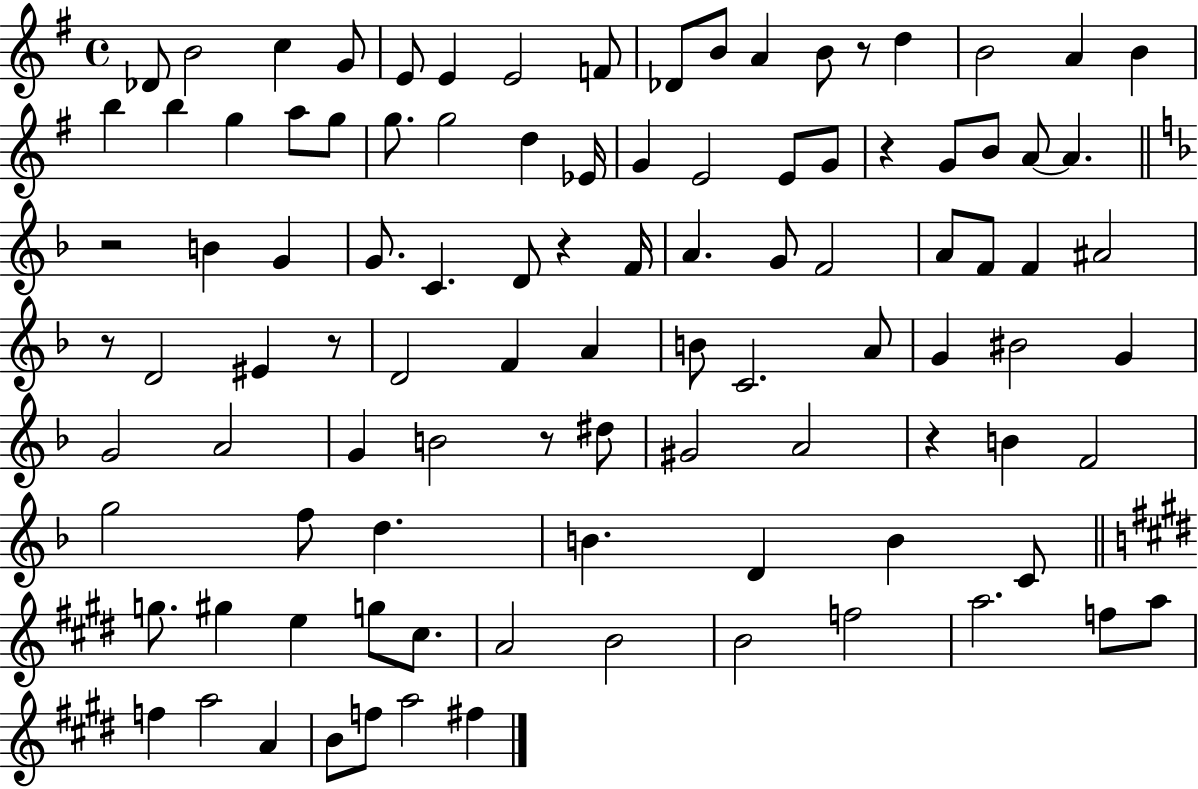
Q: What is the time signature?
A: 4/4